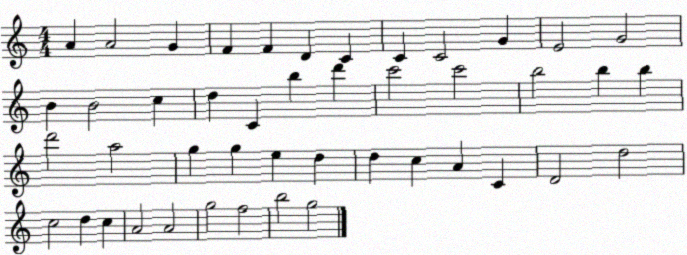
X:1
T:
M:4/4
L:1/8
K:C
A2 A4 G2 | F2 F2 D2 C2 | C2 C4 G2 | E4 G4 |
B2 B4 c2 | d2 C2 b2 d'2 | c'4 c'4 | b4 b2 b2 |
d'4 a4 | g2 g2 e2 d2 | d2 c2 A2 C2 | D4 d4 |
c4 d2 c2 | A4 A4 | g4 f4 | b4 g4 |]